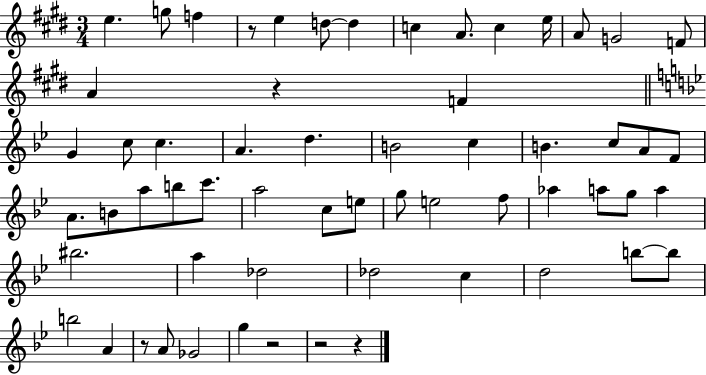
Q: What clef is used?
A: treble